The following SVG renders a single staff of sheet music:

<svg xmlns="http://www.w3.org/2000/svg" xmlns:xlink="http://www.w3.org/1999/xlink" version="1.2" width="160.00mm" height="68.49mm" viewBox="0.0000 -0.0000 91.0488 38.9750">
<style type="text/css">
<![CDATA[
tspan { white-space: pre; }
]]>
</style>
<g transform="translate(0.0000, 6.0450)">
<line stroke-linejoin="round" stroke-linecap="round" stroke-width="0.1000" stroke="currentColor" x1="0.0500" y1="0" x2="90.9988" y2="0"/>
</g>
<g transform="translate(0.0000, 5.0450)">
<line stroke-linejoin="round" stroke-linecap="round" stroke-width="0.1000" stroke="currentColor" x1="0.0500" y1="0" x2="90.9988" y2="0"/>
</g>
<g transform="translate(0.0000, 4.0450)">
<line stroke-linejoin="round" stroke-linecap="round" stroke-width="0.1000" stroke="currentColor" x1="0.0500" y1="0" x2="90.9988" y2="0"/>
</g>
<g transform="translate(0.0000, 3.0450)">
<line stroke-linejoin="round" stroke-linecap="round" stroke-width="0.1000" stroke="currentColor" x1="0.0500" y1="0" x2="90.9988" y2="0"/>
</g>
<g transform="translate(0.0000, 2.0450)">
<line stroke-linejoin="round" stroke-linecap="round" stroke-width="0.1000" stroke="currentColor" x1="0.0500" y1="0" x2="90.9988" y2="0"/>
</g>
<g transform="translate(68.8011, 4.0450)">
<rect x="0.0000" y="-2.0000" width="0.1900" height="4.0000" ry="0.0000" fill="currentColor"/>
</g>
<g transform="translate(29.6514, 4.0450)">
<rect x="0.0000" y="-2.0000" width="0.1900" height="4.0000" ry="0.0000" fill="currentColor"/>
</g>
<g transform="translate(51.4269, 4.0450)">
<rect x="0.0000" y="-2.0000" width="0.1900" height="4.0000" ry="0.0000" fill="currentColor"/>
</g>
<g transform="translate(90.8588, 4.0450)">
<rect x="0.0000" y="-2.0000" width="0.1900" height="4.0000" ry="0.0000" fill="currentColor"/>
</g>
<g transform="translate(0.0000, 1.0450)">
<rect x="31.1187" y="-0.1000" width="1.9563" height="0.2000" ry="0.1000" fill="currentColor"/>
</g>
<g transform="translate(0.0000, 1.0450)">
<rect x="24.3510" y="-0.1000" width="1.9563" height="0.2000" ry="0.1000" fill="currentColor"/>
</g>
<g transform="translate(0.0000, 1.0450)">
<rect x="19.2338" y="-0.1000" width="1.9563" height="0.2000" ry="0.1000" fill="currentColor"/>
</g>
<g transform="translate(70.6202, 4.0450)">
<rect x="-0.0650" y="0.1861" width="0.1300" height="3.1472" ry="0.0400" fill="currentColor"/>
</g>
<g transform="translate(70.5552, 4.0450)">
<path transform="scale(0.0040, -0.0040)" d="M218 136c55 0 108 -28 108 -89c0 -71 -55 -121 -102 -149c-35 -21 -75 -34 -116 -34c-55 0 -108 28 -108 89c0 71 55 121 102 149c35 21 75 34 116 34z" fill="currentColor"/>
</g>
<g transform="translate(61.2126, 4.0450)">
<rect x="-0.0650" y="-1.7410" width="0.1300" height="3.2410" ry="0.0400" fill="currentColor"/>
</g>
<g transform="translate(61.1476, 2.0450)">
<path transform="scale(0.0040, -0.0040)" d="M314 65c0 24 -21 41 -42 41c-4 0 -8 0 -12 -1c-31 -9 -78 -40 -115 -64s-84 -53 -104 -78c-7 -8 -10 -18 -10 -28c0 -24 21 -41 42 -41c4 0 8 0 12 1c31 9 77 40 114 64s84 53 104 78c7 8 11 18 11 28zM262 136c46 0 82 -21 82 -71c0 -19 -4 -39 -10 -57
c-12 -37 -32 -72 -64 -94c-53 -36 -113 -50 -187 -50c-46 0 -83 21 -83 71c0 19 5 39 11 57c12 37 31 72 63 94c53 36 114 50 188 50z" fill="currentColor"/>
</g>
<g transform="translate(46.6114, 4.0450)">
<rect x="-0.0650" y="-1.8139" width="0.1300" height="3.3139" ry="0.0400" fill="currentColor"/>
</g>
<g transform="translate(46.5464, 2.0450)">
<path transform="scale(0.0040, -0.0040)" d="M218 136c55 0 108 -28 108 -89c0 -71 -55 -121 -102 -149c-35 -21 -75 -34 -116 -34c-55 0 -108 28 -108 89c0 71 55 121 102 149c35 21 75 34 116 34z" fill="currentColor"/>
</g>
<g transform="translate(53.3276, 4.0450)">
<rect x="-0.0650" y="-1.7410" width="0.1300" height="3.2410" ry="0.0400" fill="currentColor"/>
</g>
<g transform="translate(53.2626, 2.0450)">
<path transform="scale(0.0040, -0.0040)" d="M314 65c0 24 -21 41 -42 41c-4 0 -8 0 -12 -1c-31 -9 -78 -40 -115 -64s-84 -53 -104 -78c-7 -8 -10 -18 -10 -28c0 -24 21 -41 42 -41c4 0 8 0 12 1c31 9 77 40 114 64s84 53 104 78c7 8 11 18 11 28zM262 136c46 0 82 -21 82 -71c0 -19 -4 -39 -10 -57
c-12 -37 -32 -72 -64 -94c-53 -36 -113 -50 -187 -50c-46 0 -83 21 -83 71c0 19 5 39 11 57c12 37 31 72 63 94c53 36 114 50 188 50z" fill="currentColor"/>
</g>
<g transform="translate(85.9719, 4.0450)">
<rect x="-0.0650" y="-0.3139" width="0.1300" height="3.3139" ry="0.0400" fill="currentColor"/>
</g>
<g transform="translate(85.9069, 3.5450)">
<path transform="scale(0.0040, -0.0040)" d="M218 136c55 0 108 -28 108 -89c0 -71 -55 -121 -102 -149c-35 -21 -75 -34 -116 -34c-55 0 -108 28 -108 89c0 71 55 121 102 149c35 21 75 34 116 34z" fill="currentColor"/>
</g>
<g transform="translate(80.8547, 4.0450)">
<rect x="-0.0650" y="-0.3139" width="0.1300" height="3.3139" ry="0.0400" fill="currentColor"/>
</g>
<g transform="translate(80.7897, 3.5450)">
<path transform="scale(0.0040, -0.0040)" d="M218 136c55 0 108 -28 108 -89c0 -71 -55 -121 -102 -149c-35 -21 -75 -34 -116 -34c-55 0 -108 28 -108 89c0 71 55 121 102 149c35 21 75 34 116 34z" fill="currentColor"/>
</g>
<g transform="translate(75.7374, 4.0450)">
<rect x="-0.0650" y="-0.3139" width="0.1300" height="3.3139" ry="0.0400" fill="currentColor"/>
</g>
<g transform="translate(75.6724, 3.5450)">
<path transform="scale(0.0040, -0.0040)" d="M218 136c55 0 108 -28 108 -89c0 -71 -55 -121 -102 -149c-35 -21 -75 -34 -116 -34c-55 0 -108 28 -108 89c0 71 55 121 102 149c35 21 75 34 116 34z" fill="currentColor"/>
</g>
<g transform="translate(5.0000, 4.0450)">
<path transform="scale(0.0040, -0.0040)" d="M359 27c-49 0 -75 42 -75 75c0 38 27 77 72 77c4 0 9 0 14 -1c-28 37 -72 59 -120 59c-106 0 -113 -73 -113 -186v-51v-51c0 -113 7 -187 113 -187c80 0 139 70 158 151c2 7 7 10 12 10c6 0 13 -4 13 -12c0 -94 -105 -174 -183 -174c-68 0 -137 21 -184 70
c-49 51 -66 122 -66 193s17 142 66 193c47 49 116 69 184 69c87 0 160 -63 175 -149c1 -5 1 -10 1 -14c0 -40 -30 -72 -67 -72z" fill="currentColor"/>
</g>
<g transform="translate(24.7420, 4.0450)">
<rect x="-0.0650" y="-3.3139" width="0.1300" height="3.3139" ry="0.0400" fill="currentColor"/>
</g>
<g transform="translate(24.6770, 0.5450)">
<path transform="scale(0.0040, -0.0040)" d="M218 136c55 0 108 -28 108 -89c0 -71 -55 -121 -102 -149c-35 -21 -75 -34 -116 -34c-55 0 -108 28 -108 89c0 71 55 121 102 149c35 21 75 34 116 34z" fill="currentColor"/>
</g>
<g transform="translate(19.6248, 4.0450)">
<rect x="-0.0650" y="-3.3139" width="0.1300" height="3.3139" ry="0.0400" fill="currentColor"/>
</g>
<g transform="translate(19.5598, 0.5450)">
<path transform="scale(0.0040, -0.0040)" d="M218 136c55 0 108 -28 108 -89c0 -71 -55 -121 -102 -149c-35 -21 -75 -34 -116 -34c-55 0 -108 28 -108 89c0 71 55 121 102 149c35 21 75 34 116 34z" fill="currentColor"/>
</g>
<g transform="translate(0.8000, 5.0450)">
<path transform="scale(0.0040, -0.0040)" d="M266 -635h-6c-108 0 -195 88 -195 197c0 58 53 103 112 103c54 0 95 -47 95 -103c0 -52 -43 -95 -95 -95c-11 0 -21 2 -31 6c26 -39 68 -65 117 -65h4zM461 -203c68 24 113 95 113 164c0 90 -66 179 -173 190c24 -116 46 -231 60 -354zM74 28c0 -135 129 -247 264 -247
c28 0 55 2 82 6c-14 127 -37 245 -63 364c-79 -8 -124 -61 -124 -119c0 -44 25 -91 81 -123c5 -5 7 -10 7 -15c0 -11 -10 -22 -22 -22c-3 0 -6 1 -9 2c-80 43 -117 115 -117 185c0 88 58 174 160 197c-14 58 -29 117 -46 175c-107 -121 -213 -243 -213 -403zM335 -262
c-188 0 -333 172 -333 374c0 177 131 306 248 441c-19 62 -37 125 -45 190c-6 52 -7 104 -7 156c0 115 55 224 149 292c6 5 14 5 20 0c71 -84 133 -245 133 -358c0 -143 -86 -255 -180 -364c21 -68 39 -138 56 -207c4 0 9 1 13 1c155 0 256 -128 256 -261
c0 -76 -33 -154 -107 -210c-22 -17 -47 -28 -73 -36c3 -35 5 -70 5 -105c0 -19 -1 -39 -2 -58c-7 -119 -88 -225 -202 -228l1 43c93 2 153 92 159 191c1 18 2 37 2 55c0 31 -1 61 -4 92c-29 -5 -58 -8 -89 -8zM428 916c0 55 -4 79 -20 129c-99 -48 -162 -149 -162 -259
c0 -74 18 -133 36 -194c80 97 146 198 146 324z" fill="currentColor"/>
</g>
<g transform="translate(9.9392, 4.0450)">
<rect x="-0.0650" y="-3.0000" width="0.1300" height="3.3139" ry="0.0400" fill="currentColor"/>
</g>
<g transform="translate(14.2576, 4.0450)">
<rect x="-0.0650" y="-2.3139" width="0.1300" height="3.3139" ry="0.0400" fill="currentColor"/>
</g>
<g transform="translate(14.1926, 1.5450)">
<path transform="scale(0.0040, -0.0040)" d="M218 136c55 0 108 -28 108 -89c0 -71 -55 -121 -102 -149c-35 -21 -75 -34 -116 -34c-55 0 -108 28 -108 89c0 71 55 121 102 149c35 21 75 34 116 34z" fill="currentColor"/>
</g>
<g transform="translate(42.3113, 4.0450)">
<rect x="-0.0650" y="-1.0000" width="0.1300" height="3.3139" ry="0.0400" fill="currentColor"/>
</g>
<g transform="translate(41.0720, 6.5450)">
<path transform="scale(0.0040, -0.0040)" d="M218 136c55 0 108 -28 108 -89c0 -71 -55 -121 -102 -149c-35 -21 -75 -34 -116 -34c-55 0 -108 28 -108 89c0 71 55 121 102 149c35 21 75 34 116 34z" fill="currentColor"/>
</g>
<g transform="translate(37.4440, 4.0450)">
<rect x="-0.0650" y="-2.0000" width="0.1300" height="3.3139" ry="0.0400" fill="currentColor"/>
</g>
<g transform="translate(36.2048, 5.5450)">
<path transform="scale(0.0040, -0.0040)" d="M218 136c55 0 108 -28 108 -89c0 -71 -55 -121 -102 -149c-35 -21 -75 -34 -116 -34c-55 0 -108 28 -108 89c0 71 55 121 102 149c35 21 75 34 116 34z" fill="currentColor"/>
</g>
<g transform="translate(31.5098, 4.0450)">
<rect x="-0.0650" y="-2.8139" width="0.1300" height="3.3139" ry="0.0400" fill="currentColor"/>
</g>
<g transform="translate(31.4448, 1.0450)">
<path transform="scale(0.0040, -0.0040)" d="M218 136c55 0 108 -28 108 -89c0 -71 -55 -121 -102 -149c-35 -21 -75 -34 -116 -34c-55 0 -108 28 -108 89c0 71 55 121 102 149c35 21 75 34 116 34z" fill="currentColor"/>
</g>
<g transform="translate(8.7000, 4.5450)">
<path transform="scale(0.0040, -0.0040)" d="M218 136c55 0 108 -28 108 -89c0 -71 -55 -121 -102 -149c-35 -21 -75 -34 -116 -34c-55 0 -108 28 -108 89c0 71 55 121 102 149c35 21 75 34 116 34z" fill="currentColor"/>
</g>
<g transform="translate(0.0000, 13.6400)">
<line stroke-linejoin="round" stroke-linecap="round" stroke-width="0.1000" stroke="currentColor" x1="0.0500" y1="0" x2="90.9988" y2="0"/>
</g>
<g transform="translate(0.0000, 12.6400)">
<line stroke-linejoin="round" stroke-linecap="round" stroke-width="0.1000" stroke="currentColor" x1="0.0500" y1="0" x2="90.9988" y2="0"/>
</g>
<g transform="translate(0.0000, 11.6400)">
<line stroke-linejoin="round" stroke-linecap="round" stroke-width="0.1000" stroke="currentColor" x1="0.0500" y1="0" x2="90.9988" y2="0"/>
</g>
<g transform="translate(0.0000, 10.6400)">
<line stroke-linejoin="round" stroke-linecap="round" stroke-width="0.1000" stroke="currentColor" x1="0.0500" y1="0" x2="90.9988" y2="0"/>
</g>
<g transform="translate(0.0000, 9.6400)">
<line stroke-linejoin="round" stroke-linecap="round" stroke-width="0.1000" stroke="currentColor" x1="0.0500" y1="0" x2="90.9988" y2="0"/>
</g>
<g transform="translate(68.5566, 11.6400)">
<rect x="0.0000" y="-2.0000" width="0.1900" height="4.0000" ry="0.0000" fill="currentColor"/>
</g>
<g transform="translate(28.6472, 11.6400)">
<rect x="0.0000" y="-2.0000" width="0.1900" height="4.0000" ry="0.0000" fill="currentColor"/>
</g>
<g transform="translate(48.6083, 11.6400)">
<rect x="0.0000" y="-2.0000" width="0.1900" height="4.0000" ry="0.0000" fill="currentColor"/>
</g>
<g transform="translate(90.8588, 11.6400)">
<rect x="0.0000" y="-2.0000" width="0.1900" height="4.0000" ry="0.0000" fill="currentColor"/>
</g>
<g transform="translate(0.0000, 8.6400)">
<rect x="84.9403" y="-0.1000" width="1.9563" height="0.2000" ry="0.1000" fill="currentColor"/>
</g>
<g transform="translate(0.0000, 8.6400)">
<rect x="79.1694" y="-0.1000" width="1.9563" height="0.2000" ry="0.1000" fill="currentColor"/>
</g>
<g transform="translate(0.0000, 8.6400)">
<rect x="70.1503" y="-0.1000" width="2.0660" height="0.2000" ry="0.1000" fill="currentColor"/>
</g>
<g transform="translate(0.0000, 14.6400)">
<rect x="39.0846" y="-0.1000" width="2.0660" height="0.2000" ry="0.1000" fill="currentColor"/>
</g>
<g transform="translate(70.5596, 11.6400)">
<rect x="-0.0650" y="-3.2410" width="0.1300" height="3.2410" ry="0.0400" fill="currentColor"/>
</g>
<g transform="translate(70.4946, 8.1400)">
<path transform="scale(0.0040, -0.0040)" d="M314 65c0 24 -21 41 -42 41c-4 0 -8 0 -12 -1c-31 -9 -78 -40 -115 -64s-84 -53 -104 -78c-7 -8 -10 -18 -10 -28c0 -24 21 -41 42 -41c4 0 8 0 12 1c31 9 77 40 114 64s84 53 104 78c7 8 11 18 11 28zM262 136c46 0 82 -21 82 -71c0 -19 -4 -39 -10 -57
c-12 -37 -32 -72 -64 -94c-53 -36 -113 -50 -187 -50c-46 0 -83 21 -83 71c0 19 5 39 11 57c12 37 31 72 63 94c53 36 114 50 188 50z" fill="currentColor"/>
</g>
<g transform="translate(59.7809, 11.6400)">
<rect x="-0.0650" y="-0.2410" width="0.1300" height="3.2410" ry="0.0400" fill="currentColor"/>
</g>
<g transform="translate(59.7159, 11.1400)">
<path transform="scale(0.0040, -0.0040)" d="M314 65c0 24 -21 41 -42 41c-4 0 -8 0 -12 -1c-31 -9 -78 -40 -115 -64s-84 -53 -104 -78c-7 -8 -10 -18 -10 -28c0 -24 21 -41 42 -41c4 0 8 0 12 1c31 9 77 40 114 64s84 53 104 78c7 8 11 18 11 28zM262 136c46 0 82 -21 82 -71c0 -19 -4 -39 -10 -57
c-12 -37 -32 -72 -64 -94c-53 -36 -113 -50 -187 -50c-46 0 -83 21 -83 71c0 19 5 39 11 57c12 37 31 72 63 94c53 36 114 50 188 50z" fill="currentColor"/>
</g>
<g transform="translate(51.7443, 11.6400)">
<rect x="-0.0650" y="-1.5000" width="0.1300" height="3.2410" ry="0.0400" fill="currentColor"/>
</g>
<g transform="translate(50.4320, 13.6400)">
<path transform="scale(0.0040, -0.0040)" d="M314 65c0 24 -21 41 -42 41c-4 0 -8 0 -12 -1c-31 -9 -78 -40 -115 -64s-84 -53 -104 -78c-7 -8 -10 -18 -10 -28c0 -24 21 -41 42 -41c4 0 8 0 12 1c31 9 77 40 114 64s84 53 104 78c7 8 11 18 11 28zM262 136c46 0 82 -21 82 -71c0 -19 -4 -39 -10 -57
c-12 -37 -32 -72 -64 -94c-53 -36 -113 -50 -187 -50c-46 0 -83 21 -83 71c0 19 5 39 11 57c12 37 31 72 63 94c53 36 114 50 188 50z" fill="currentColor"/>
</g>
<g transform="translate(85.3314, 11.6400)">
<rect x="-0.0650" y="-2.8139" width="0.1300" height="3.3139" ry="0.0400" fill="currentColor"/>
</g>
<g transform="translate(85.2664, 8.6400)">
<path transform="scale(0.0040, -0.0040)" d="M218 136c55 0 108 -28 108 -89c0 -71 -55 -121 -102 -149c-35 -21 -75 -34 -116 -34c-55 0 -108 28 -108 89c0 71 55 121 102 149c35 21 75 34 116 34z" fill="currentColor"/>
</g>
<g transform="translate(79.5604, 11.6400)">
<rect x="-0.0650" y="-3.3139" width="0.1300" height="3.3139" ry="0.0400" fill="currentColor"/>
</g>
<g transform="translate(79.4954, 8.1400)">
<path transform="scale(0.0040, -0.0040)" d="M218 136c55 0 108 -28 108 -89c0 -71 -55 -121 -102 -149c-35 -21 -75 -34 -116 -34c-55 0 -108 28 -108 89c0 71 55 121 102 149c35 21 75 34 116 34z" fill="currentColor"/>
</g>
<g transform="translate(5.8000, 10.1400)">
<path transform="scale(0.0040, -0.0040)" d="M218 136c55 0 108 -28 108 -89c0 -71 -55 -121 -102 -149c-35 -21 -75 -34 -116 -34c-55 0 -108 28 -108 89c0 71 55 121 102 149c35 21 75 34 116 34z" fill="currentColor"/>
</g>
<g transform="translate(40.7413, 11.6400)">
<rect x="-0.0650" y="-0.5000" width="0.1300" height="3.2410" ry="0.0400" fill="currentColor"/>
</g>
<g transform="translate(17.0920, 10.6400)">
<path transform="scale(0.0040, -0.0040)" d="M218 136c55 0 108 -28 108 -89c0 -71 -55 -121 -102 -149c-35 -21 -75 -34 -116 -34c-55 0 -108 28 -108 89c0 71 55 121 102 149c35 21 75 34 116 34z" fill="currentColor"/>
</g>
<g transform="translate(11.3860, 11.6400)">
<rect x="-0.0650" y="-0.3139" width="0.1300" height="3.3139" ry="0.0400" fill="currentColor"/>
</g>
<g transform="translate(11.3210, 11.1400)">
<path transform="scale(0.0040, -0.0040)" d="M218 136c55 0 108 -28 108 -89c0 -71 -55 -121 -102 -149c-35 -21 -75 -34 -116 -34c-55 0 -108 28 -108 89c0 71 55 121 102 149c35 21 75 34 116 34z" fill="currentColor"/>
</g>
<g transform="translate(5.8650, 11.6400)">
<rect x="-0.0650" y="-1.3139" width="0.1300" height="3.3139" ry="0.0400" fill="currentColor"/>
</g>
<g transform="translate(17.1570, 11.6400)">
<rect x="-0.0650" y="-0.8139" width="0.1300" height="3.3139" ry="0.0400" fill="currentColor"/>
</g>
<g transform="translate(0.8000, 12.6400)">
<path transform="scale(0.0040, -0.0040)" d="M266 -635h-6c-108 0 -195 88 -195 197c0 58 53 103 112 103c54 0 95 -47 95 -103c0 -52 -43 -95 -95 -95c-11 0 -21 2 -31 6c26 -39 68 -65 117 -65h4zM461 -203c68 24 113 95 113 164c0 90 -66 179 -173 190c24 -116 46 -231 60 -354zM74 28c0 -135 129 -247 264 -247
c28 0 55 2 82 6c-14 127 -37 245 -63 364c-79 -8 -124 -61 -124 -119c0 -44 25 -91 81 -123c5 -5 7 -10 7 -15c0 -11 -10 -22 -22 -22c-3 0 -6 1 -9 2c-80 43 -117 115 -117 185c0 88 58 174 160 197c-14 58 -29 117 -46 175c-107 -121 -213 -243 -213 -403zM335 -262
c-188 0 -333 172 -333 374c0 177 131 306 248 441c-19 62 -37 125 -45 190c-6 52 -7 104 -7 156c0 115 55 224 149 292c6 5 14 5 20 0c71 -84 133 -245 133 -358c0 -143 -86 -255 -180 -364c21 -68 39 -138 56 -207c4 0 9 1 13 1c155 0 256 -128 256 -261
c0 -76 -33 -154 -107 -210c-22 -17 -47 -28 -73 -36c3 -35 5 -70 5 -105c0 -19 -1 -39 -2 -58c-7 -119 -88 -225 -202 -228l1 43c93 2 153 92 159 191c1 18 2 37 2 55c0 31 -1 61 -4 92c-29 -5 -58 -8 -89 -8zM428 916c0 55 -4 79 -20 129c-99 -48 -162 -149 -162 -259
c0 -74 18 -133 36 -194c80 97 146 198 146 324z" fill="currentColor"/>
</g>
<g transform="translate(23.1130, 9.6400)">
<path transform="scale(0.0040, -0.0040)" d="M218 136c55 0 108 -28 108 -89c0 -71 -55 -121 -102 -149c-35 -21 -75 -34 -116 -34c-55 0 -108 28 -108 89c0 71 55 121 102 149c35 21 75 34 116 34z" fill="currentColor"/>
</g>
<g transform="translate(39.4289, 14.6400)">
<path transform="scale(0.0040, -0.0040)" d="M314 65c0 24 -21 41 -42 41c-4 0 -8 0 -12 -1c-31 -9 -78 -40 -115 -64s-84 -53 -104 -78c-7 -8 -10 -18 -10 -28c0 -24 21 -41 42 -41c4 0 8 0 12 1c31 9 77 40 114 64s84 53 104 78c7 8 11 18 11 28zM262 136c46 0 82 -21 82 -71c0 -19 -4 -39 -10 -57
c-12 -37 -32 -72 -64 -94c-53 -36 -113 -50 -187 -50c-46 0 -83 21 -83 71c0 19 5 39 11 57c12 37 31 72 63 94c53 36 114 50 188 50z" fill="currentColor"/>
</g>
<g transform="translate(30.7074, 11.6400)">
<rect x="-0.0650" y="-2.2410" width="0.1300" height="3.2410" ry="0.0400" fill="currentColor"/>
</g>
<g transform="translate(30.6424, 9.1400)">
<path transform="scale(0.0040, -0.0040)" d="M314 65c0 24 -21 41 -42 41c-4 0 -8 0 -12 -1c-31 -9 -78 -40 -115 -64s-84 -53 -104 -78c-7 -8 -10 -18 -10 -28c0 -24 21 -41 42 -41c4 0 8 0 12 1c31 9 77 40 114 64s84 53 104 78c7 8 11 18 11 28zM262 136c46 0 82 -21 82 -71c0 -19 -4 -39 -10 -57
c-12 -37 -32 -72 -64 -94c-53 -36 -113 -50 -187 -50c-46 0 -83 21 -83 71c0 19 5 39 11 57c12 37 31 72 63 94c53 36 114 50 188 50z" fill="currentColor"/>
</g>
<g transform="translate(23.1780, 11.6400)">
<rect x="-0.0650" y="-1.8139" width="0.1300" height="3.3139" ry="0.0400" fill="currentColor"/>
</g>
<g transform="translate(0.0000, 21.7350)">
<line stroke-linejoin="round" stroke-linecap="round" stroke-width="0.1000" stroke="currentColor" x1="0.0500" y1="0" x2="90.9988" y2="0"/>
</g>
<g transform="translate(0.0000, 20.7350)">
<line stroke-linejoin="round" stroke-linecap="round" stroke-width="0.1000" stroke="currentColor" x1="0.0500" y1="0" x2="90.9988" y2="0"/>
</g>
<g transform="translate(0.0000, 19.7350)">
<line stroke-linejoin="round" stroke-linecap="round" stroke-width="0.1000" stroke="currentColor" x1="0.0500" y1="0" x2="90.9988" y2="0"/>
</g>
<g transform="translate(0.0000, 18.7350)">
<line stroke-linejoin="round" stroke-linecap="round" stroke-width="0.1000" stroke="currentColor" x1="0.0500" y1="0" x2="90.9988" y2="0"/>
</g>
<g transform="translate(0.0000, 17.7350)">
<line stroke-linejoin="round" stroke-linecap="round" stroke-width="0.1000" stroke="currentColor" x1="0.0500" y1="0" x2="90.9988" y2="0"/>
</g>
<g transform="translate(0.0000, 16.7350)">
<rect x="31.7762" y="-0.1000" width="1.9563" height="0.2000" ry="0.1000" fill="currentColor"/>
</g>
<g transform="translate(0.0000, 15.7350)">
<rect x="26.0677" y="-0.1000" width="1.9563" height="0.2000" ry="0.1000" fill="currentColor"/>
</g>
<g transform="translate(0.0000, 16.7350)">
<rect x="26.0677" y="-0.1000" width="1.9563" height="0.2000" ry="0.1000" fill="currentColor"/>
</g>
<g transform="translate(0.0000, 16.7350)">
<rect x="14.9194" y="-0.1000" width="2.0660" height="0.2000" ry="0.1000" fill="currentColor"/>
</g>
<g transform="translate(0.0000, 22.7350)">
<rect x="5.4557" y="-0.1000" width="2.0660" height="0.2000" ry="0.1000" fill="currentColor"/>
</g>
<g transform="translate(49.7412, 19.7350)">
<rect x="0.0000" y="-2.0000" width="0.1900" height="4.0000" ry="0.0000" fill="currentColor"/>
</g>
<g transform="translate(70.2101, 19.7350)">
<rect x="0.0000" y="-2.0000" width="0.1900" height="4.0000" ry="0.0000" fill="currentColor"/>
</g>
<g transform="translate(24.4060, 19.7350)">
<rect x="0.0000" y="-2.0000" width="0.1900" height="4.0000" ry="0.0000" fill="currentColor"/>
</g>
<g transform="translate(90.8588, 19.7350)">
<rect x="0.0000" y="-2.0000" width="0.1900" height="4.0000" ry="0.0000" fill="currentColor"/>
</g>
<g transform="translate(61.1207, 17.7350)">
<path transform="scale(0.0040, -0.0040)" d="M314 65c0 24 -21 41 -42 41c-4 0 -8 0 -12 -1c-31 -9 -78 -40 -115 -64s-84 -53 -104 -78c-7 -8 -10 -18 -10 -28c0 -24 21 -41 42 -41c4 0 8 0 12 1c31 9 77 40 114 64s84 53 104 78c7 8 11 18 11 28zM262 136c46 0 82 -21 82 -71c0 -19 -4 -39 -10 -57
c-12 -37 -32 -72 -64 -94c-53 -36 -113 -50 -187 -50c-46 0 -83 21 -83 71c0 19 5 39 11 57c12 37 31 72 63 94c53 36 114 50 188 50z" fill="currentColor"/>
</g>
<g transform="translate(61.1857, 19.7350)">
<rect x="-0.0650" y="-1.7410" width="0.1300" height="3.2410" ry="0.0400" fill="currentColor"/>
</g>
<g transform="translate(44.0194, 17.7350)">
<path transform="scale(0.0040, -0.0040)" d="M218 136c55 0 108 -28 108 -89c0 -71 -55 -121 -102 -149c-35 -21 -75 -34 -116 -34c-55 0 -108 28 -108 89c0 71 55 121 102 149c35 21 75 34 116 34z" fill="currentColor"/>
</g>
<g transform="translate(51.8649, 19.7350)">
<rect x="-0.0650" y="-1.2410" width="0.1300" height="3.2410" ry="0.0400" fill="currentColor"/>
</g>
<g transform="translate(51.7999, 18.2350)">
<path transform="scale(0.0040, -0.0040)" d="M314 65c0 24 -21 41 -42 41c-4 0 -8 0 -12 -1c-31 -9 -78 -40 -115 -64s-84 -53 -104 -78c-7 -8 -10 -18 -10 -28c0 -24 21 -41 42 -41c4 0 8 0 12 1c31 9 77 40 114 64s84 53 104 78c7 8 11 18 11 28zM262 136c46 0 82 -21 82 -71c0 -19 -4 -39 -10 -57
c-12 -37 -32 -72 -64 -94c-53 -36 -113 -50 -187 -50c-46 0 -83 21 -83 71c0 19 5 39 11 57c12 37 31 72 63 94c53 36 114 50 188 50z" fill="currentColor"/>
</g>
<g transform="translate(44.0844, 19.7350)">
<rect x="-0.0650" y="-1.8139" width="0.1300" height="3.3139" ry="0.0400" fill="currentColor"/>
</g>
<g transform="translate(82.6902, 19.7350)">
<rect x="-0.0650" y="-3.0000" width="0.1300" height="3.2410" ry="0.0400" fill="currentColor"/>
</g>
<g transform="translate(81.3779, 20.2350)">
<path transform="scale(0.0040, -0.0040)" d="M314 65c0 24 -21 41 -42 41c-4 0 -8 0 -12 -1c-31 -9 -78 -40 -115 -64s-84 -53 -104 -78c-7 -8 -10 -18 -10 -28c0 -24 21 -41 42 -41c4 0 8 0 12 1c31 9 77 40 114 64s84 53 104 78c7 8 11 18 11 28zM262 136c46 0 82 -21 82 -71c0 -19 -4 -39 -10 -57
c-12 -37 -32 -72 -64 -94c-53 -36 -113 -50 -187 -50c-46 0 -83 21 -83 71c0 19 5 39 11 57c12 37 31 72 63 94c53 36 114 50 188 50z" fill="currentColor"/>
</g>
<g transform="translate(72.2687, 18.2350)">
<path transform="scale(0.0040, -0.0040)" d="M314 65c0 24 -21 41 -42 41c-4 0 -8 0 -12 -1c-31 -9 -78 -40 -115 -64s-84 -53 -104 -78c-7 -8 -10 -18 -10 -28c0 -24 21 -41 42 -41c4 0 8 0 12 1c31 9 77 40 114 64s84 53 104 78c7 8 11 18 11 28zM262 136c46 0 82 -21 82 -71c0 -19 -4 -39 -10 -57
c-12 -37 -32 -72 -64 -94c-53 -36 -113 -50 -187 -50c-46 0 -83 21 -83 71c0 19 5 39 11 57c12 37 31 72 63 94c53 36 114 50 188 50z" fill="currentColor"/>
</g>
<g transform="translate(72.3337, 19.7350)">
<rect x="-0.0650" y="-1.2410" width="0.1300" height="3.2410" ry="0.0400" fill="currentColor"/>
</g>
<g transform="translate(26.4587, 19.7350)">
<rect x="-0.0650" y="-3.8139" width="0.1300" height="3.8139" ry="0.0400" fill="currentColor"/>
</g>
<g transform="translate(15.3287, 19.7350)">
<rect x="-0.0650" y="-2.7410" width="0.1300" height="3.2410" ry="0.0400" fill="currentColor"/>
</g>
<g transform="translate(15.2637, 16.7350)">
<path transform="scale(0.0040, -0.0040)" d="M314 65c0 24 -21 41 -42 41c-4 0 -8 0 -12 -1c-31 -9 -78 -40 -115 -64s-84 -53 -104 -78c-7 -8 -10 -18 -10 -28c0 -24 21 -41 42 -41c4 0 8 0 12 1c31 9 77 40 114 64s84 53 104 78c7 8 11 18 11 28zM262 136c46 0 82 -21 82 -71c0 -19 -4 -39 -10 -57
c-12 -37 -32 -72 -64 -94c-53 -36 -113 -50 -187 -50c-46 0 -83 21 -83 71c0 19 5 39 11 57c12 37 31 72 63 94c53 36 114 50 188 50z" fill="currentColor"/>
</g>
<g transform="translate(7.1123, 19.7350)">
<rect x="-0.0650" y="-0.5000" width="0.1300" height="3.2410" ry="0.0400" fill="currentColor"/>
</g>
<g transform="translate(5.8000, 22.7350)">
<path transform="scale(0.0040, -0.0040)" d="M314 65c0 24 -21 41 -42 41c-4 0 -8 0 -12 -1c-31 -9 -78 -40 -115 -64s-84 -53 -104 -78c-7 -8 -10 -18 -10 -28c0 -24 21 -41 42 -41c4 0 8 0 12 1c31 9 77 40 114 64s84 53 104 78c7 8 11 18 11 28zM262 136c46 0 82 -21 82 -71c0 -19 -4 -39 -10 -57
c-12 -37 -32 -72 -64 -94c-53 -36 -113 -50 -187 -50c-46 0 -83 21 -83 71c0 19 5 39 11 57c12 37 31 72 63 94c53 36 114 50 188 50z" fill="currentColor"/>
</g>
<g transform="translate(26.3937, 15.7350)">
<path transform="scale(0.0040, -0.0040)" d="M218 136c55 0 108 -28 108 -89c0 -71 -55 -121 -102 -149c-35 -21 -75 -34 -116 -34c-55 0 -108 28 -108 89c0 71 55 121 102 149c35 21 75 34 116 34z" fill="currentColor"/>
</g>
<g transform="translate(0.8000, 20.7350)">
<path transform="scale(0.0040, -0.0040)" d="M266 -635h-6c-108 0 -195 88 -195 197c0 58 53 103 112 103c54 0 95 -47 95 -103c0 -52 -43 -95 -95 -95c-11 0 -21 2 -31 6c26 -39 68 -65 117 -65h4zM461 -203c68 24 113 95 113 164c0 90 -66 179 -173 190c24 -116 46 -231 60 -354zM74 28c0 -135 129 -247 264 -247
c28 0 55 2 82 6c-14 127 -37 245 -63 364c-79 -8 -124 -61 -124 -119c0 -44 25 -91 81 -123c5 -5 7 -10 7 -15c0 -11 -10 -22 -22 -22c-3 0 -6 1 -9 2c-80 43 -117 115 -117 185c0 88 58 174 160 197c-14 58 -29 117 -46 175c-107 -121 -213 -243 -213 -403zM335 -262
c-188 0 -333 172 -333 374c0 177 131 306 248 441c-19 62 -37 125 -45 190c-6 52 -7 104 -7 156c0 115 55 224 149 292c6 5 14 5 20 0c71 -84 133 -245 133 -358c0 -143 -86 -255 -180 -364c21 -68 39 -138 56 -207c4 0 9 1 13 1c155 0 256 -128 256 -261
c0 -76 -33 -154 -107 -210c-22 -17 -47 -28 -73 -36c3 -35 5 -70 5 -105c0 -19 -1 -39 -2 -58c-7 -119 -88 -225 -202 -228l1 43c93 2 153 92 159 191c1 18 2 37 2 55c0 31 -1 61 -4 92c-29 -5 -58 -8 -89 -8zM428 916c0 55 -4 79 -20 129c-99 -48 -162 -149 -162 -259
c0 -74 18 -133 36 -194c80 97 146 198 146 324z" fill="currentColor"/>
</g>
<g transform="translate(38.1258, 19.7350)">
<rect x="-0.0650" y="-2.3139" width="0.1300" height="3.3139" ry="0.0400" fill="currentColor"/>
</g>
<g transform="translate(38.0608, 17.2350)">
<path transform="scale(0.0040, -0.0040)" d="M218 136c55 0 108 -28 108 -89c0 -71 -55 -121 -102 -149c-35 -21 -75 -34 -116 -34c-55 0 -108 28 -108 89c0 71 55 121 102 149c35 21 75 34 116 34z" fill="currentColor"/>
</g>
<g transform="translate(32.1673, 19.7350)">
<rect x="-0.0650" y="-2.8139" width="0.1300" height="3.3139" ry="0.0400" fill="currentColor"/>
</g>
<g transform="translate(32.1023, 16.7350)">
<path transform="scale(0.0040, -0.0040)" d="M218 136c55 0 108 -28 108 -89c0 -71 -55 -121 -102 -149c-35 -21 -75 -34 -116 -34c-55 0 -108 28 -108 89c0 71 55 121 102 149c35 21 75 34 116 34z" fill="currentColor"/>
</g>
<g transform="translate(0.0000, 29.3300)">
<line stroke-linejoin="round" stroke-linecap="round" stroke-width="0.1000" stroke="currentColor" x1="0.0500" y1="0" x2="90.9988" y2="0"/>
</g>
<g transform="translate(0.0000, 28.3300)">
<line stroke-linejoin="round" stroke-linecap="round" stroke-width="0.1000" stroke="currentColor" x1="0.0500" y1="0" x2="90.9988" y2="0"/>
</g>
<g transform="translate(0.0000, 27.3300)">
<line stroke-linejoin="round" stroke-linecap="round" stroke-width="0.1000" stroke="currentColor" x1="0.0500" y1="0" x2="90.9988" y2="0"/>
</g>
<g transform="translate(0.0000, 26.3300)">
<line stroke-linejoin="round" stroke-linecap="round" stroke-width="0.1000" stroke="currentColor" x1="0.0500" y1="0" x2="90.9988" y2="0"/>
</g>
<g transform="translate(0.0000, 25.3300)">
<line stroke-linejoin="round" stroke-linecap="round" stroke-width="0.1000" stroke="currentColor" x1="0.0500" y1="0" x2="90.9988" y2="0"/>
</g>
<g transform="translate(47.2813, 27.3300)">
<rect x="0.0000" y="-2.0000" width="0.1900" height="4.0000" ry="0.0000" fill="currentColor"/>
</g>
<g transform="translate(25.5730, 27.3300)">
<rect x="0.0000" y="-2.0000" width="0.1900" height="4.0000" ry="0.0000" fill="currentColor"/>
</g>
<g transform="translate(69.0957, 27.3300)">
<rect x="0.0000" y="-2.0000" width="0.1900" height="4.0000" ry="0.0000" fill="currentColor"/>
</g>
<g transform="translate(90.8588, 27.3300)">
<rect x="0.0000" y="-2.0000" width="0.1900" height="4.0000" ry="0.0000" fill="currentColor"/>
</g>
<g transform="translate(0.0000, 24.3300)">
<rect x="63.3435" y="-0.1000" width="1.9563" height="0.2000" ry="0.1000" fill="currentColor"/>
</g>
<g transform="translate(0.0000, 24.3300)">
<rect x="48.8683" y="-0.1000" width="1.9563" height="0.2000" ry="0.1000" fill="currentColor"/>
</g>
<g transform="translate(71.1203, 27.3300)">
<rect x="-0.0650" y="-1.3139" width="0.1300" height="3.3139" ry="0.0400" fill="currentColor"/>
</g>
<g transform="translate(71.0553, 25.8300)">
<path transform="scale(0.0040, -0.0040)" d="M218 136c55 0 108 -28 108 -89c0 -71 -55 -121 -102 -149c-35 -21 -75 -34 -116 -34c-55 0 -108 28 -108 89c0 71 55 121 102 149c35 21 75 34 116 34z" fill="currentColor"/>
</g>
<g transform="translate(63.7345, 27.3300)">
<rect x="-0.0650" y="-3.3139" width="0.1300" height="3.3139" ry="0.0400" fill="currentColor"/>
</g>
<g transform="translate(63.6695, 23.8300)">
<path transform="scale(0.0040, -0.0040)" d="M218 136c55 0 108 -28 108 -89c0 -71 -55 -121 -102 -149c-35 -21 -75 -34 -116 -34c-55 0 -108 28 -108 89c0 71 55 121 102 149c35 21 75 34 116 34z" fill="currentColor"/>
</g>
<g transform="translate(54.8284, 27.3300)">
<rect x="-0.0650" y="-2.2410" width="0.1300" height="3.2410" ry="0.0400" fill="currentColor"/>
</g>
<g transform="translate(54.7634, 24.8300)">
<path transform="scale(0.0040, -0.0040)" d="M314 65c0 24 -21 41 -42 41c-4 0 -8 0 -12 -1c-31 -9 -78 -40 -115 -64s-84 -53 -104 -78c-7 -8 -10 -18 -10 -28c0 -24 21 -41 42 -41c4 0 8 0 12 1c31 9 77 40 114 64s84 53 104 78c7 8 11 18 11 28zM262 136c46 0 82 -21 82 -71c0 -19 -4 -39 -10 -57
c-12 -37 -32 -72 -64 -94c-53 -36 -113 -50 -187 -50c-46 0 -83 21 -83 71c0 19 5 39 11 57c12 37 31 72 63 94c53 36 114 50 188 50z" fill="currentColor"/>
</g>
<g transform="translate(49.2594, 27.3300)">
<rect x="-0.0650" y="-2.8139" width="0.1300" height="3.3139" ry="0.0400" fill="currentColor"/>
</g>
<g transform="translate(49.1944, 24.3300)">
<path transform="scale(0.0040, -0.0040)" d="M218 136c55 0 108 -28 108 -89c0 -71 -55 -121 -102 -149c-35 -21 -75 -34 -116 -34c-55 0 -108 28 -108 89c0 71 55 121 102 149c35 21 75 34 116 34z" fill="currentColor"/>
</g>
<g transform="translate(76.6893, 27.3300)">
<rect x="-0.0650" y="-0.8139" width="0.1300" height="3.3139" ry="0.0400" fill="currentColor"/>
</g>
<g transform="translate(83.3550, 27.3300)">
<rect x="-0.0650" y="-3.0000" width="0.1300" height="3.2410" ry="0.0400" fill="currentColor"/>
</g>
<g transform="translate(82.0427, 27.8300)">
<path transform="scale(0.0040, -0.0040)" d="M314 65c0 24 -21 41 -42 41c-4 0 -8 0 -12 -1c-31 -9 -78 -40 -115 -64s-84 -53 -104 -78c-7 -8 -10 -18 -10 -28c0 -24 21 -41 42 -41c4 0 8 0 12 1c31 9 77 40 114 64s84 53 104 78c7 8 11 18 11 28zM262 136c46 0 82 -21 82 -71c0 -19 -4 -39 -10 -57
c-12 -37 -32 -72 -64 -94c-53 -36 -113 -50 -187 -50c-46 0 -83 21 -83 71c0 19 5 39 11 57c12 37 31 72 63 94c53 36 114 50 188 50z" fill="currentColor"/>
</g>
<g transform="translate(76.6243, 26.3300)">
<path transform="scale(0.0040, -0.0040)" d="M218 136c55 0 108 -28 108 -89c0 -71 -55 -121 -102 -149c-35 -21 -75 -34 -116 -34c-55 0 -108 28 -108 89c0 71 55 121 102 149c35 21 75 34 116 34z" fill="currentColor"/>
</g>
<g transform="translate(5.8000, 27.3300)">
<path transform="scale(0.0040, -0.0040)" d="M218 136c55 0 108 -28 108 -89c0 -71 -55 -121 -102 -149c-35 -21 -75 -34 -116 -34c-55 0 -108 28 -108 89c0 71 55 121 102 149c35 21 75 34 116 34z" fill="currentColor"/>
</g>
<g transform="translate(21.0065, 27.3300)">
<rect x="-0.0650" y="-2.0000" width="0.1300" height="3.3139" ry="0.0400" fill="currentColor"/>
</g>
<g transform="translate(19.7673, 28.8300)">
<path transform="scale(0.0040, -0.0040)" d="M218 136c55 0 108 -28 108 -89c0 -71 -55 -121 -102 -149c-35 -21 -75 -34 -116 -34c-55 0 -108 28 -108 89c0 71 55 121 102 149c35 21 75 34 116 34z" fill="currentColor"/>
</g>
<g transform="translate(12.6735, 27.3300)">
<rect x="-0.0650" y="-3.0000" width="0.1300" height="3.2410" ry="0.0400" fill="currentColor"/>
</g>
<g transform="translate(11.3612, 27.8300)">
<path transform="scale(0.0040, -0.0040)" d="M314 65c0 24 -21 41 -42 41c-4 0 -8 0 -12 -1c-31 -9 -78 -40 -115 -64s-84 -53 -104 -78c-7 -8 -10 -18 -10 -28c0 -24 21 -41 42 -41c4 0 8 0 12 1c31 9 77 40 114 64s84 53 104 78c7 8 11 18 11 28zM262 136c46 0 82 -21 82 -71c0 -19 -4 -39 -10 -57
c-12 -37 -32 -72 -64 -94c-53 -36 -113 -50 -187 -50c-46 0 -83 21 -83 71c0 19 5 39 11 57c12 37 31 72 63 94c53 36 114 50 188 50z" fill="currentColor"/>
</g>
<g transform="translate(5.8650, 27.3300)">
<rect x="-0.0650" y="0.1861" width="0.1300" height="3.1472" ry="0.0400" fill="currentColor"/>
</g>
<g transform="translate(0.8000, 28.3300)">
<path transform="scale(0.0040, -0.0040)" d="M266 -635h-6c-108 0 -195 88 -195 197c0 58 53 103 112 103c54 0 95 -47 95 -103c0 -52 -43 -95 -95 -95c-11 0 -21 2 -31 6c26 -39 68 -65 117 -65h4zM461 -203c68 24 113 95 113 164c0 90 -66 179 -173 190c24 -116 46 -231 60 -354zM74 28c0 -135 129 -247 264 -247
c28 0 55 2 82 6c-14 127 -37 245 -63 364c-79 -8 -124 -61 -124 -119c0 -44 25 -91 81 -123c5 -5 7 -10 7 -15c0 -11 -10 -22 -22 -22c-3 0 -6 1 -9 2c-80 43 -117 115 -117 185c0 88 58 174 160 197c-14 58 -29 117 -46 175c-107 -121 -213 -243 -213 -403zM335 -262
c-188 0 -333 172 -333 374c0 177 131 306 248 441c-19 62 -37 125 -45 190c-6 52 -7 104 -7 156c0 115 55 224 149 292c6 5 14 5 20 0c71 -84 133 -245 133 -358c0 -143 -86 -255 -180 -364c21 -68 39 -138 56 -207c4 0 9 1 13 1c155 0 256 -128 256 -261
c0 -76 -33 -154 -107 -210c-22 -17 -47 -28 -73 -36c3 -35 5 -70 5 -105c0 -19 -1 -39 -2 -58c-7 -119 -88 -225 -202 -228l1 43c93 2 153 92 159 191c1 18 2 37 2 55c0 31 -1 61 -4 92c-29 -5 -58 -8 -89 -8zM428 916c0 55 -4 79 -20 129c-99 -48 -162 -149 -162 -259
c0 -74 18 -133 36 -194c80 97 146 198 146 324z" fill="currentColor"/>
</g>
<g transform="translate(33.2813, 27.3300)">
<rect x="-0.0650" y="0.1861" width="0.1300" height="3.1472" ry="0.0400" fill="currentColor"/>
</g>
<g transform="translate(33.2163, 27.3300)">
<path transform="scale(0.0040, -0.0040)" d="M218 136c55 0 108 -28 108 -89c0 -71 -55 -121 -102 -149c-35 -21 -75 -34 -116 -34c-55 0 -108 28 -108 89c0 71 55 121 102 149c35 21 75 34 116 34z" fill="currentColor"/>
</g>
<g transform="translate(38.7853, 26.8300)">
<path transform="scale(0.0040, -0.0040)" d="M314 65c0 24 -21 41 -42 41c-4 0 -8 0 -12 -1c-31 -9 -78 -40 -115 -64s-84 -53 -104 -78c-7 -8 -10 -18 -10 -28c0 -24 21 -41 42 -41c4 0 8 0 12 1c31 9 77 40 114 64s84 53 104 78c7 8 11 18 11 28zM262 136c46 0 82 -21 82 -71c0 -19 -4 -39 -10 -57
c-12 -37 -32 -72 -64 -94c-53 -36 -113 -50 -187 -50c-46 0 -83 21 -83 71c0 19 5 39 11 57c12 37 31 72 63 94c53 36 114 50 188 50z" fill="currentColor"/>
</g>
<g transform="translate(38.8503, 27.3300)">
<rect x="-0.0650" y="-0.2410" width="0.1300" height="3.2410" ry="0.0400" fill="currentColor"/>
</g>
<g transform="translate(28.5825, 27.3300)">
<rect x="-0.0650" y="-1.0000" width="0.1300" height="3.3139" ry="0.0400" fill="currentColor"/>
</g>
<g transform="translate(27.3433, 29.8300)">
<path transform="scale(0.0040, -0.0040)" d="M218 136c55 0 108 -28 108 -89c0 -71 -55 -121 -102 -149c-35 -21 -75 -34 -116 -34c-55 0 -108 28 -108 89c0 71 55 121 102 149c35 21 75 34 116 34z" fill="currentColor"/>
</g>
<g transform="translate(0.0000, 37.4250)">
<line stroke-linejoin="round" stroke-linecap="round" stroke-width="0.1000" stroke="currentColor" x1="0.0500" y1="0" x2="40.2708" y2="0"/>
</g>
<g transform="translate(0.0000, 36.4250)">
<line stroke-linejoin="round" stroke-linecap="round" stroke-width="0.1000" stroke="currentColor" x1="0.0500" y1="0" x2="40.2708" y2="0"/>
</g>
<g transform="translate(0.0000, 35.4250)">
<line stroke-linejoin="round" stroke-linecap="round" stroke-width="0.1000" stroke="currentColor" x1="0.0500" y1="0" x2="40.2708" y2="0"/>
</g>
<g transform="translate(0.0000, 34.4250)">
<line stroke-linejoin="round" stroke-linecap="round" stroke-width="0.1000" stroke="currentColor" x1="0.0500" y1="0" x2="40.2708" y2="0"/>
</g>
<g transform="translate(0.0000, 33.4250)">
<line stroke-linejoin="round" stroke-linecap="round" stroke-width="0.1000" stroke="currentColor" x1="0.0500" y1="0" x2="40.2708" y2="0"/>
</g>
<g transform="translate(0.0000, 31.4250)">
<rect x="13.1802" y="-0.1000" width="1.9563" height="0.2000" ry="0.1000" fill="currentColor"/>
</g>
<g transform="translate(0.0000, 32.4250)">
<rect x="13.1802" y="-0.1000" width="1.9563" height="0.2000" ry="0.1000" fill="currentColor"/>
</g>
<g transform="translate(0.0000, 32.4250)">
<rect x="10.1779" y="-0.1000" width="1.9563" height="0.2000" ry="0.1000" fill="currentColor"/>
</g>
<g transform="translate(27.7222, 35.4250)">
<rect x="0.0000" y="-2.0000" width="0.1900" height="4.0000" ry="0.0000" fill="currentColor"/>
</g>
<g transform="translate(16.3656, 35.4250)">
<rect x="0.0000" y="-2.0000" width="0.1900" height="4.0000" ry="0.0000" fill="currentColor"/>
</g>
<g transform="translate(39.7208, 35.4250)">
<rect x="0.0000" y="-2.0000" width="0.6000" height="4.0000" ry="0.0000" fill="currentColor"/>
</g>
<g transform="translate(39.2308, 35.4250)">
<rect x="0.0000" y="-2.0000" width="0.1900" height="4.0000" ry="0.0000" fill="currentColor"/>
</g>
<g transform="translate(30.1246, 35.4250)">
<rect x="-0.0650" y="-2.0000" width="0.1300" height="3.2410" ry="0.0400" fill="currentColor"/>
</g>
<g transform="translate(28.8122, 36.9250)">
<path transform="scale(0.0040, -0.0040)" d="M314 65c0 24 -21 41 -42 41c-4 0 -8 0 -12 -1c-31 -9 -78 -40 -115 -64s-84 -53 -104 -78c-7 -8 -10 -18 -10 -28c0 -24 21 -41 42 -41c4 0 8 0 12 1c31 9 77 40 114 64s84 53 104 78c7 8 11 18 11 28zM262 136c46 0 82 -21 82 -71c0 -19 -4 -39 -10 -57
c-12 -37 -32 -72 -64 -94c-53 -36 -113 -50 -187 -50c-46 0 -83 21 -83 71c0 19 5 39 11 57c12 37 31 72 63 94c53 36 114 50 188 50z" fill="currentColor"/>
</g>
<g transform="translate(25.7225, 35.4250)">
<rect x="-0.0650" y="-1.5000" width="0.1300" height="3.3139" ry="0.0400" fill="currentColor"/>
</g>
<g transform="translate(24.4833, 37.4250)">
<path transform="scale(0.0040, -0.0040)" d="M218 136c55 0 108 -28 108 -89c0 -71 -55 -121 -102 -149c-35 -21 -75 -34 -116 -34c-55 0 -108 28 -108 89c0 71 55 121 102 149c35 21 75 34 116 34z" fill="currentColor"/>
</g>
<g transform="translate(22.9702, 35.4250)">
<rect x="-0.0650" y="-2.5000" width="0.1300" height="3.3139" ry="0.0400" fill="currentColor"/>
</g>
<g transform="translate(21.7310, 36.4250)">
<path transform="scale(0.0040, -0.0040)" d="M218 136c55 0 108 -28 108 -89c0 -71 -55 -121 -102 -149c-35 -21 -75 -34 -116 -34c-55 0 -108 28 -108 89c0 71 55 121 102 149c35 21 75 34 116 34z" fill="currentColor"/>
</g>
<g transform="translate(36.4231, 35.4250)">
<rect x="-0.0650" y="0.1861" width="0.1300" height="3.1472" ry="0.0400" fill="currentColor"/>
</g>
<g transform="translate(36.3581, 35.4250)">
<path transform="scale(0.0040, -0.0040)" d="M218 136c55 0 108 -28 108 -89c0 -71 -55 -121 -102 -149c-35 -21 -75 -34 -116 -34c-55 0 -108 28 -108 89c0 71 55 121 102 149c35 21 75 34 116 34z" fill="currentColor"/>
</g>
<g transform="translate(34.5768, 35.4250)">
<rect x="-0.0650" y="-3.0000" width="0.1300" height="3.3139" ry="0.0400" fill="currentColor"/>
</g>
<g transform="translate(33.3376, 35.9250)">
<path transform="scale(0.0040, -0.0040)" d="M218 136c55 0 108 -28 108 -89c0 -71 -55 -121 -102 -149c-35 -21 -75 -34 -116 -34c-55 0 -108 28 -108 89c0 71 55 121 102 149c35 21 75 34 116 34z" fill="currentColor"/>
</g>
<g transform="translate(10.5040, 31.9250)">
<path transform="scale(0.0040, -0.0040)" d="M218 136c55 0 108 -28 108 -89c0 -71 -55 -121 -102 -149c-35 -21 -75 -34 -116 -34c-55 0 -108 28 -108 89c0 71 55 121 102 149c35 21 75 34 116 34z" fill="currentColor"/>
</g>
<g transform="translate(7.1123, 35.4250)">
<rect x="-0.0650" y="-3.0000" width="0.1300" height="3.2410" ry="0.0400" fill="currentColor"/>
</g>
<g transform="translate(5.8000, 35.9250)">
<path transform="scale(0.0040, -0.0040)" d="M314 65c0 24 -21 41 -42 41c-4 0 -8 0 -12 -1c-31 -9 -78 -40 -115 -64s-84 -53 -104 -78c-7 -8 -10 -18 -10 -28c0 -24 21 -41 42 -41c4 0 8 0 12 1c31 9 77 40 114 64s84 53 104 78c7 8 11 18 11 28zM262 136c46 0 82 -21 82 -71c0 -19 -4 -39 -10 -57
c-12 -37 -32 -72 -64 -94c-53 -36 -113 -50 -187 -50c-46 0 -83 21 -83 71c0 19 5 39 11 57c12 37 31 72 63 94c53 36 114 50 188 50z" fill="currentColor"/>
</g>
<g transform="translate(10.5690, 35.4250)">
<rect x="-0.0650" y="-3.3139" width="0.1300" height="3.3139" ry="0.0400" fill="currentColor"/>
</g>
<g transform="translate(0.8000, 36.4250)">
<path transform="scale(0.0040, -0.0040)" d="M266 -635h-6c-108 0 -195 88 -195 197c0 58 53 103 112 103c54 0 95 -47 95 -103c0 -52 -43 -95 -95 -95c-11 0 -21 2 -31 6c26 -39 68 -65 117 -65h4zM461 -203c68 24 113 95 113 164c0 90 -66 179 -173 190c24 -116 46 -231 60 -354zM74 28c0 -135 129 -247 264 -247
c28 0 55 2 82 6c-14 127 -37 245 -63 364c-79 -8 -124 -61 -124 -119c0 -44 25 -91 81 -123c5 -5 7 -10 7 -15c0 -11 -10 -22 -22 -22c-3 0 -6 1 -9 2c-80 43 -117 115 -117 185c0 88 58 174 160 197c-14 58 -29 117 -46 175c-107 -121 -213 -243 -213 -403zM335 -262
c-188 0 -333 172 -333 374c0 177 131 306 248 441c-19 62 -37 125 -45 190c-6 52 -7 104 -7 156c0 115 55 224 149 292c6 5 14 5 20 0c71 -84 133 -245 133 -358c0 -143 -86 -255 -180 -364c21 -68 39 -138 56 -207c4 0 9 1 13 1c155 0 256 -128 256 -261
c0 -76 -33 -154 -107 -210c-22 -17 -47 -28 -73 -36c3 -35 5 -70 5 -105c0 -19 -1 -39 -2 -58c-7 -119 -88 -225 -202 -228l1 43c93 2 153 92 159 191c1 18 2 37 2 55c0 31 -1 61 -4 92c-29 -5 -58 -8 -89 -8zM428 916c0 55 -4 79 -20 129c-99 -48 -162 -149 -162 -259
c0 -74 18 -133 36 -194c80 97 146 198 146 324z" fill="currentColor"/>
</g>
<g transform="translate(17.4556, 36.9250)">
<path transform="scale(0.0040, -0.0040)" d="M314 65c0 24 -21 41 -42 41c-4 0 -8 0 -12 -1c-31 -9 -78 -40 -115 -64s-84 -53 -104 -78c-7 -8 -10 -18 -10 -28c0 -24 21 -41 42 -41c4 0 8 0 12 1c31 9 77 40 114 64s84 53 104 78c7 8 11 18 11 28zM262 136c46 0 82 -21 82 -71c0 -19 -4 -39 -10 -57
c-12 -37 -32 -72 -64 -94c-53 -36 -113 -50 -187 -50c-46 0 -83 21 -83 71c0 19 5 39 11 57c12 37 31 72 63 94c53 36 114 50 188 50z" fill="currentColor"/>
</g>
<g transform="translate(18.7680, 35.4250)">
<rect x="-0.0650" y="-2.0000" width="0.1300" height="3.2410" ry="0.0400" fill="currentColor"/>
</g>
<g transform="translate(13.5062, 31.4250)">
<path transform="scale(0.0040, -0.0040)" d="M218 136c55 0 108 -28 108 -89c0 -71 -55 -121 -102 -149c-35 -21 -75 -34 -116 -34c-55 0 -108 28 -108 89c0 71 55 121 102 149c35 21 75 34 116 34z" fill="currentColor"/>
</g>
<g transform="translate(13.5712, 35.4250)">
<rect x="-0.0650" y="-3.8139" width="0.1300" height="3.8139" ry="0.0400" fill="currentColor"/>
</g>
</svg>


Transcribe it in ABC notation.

X:1
T:
M:C
L:1/8
K:C
A2 g2 b2 b2 | a2 F2 D2 f2 | f4 f4 | B2 c2 c2 c2 |
e2 c2 d2 f2 | g4 C4 | E4 c4 | b4 b2 a2 |
C4 a4 | c'2 a2 g2 f2 | e4 f4 | e4 A4 |
B2 A4 F2 | D2 B2 c4 | a2 g4 b2 | e2 d2 A4 |
A4 b2 c'2 | F4 G2 E2 | F4 A2 B2 |]